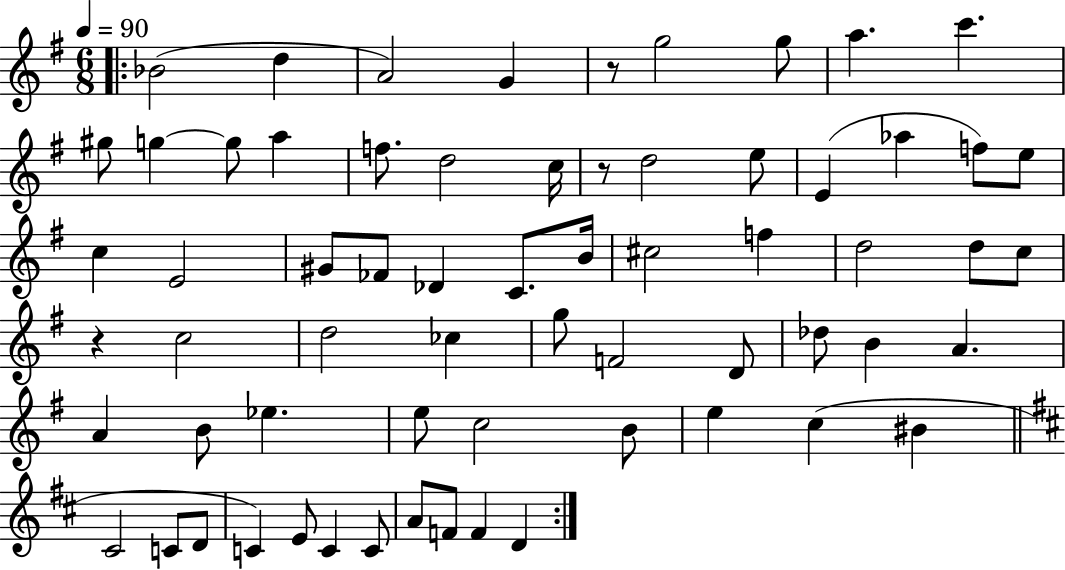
X:1
T:
M:6/8
L:1/8
Q:1/4=90
K:G
|: (_B4 d2 | A4) G2 | z g4 g | a3 c'3 |
^g =g2- =g a2 | =f3/2 d4 c/2 | z d4 e | (E2 _a2 =f) e |
c2 E4 | ^G _F _D2 C3/2 B/2 | ^c4 =f2 | d4 d c |
z2 c4 | d4 _c2 | g =F4 D | _d B2 A3 |
A2 B _e3 | e c4 B | e2 (c2 ^B2 ||
K:Bm
C4 =C D | =C2) E =C2 =C | A =F =F2 D2 :|